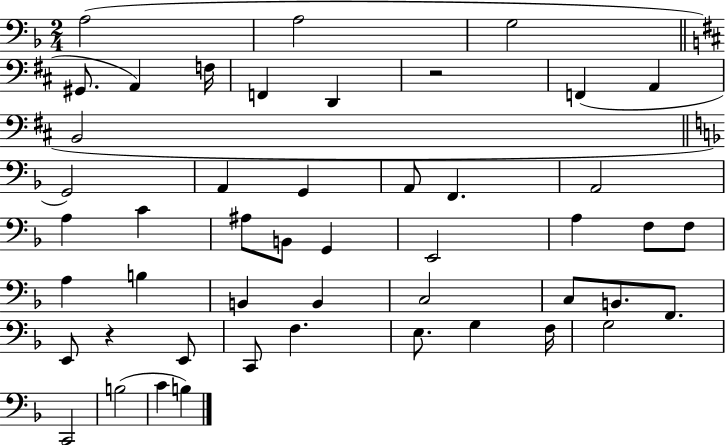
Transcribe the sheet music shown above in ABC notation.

X:1
T:
M:2/4
L:1/8
K:F clef=bass
(A,4 | A,4 | G,4 ||
K:D clef=bass
^G,,3/2 A,,2) =F,/2 | =F,,2 D,,2 | z4 | (=F,,2 A,,2 |
B,,4 ||
K:Dm clef=bass
G,,4) | A,,2 G,,2 | A,, F,,3 | A,,4 |
A,2 C2 | ^A, =B,, G,,2 | E,,4 | A,2 F, F, |
A,2 =B,2 | =B,,2 =B,,2 | C,4 | C, =B,,3/2 F,,3/2 |
E,, z2 E,, | C,, F,3 | E,3/2 G,2 F,/2 | G,4 |
C,,4 | (=B,4 | C2 =B,2) |]